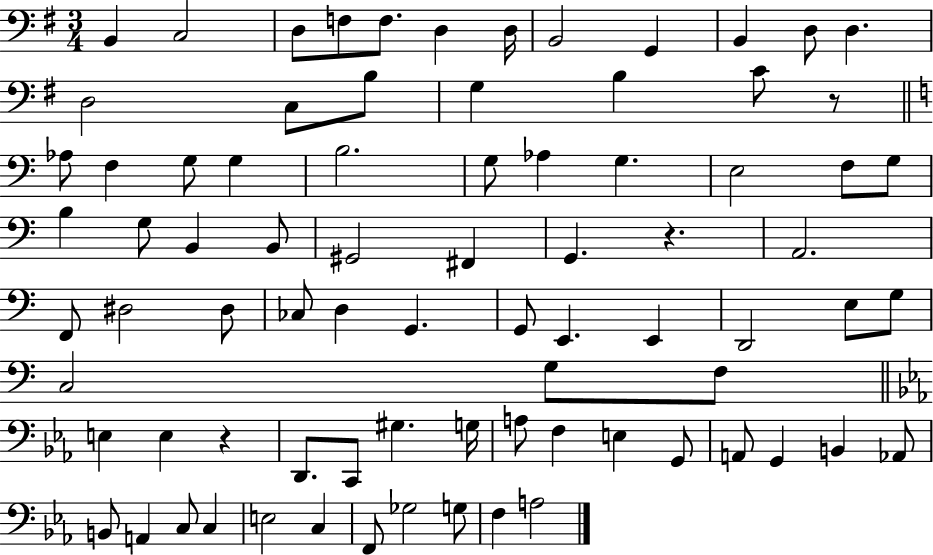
{
  \clef bass
  \numericTimeSignature
  \time 3/4
  \key g \major
  b,4 c2 | d8 f8 f8. d4 d16 | b,2 g,4 | b,4 d8 d4. | \break d2 c8 b8 | g4 b4 c'8 r8 | \bar "||" \break \key a \minor aes8 f4 g8 g4 | b2. | g8 aes4 g4. | e2 f8 g8 | \break b4 g8 b,4 b,8 | gis,2 fis,4 | g,4. r4. | a,2. | \break f,8 dis2 dis8 | ces8 d4 g,4. | g,8 e,4. e,4 | d,2 e8 g8 | \break c2 g8 f8 | \bar "||" \break \key ees \major e4 e4 r4 | d,8. c,8 gis4. g16 | a8 f4 e4 g,8 | a,8 g,4 b,4 aes,8 | \break b,8 a,4 c8 c4 | e2 c4 | f,8 ges2 g8 | f4 a2 | \break \bar "|."
}